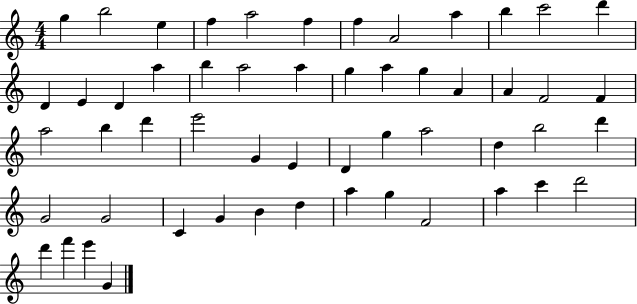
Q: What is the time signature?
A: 4/4